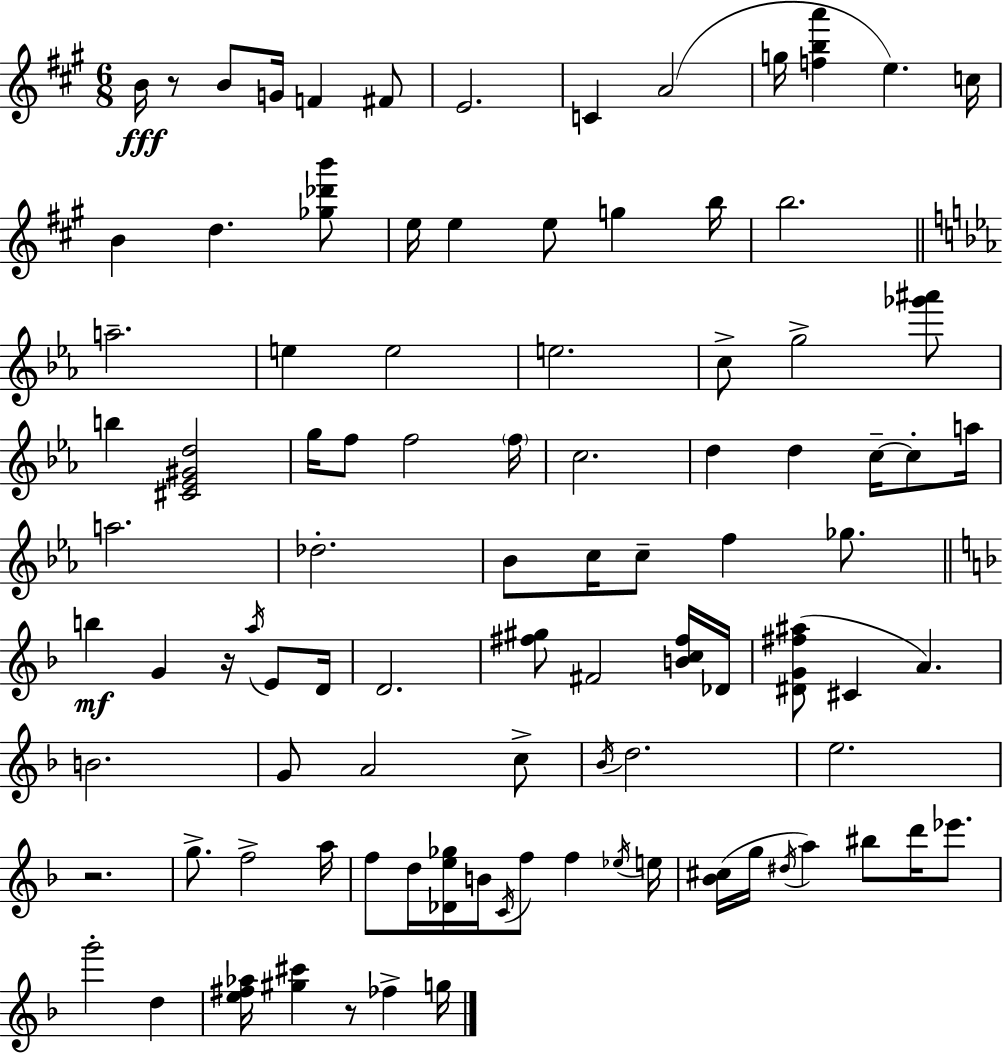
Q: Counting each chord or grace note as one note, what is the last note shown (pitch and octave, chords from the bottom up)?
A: G5